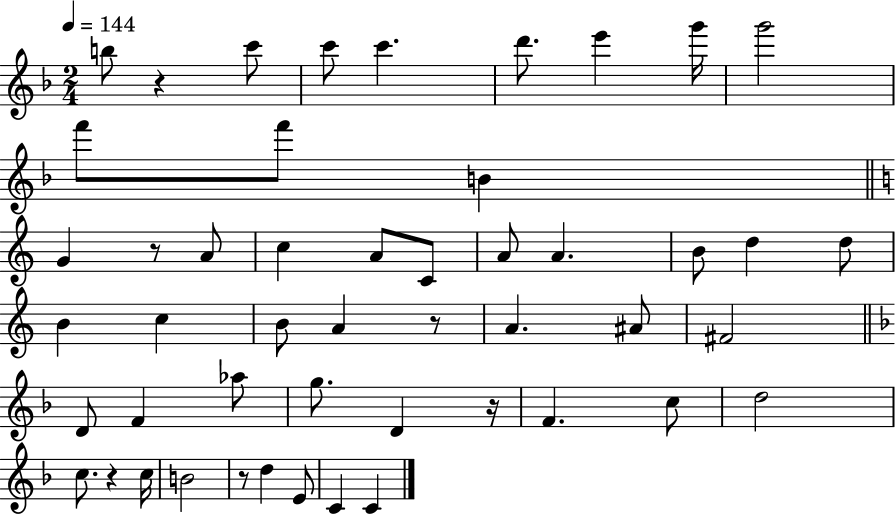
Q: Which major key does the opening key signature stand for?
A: F major